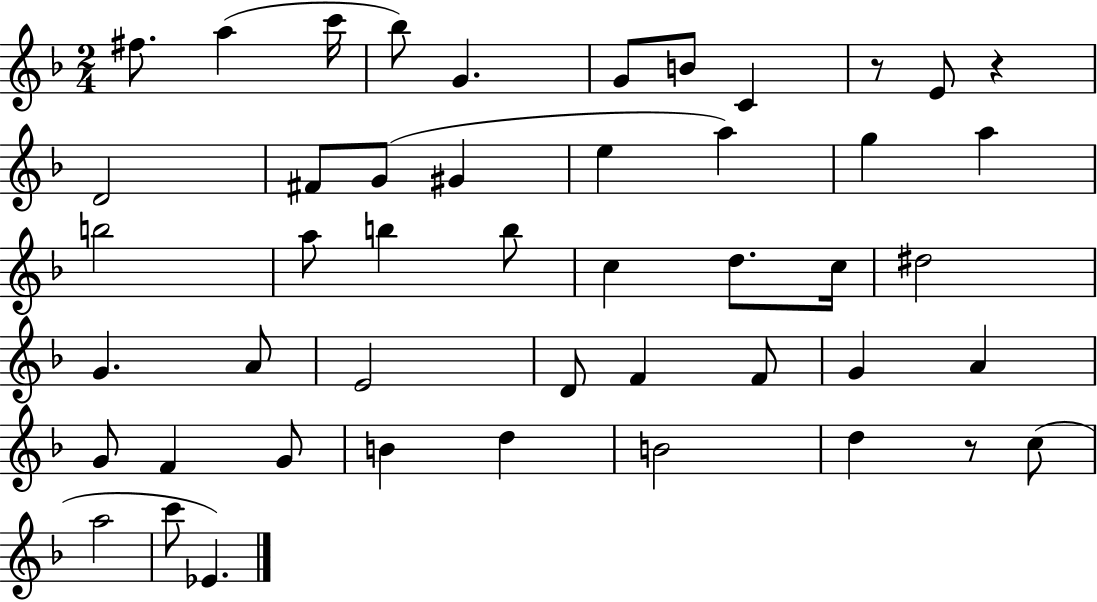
X:1
T:
M:2/4
L:1/8
K:F
^f3/2 (a2 c'/2 | b) G3 | G =B C2 | z E z2 |
D4 | ^F (G ^G2 | e2 a2) | g2 a2 |
=b4 | a =b2 =b | c2 d3/2 c/2 | ^d4 |
G3 A | E4 | D F2 F | G2 A2 |
G F2 G | =B2 d2 | =B4 | d2 z (c |
a4 | c' _E3) |]